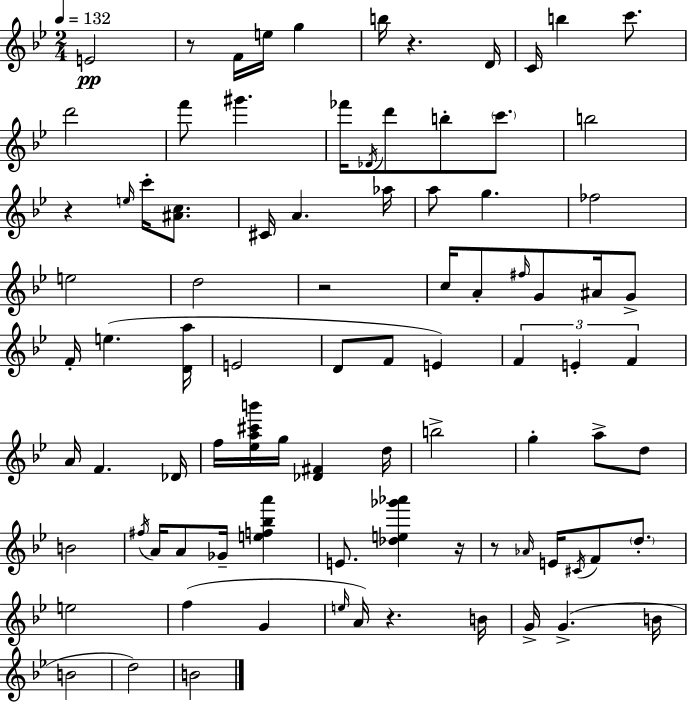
{
  \clef treble
  \numericTimeSignature
  \time 2/4
  \key bes \major
  \tempo 4 = 132
  e'2\pp | r8 f'16 e''16 g''4 | b''16 r4. d'16 | c'16 b''4 c'''8. | \break d'''2 | f'''8 gis'''4. | fes'''16 \acciaccatura { des'16 } d'''8 b''8-. \parenthesize c'''8. | b''2 | \break r4 \grace { e''16 } c'''16-. <ais' c''>8. | cis'16 a'4. aes''16 | a''8 g''4. | fes''2 | \break e''2 | d''2 | r2 | c''16 a'8-. \grace { fis''16 } g'8 ais'16 g'8-> | \break f'16-. e''4.( <d' a''>16 | e'2 | d'8 f'8 e'4) | \tuplet 3/2 { f'4 e'4-. f'4 } | \break a'16 f'4. des'16 | f''16 <ees'' a'' cis''' b'''>16 g''16 <des' fis'>4 d''16 | b''2-> | g''4-. a''8-> d''8 | \break b'2 | \acciaccatura { fis''16 } a'16 a'8 ges'16-- <e'' f'' bes'' a'''>4 | e'8. <des'' e'' ges''' aes'''>4 r16 | r8 \grace { aes'16 } e'16 \acciaccatura { cis'16 } f'8 \parenthesize d''8.-. | \break e''2 | f''4( g'4 | \grace { e''16 } a'16) r4. b'16 | g'16-> g'4.->( b'16 | \break b'2 | d''2) | b'2 | \bar "|."
}